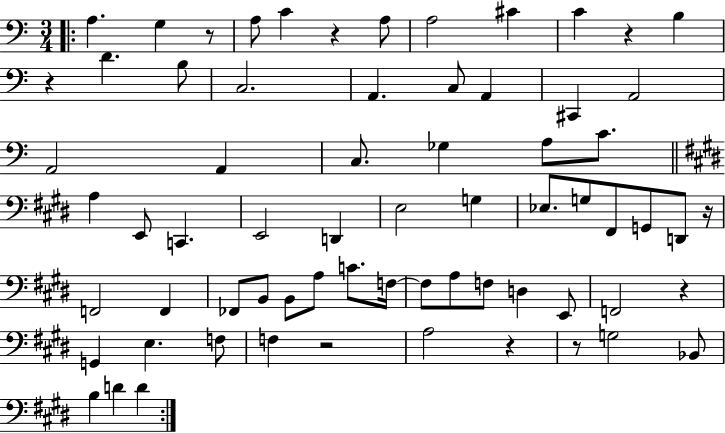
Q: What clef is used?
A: bass